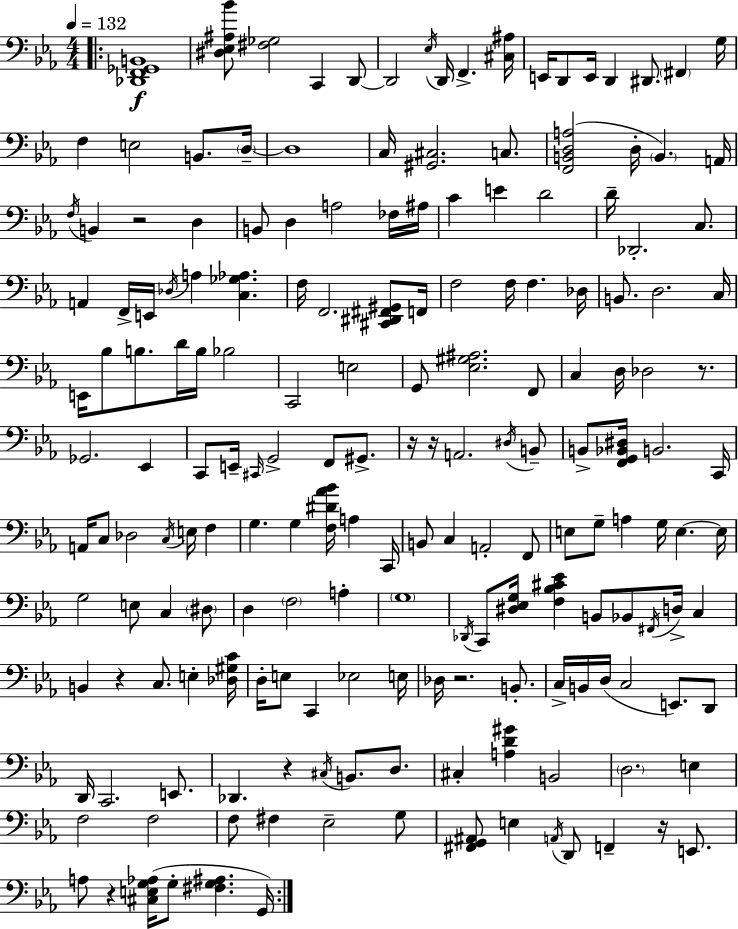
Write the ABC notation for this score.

X:1
T:
M:4/4
L:1/8
Q:1/4=132
K:Cm clef=bass
|: !f![_D,,F,,_G,,=B,,]8 | [^D,E,^A,B] [^F,_G,]4 C,,2 =D,,- | D,,4 {/E,/2} D,,/2 !accent!F,,3 [^C,^A,]/2 | =E,,/2 D,, =E,,/2 D,,2 ^D,,3/2 ^F,,2 G,/2 |
F,2 =E,4 =B,,3/2 !tenuto!D,/2- | D,8 | C,/2 [^G,,^C,]6 =C,3/2 | ([F,,=B,,D,=A,]4 .D,/2 =B,,3) =A,,/2 |
{/F,/2} =B,,2 z4 D,2 | =B,, D,2 =A,4 _F,/2 ^A,/2 | C2 =E2 D4 | !tenuto!D/2 ._D,,6 C,3/2 |
=A,,2 !accent!F,,/2 =E,,/2 {/_D,/2} =A,2 [C,_G,_A,]3 | F,/2 F,,6 [^C,,^D,,^F,,^G,,] =F,,/2 | F,4 F,/2 F,3 _D,/2 | =B,,3/2 D,6 C,/2 |
=E,,/2 B, =B,3/2 D/2 =B,/2 _B,4 | C,,4 =E,4 | G,, [E,^G,^A,]6 F,, | C,2 D,/2 _D,4 z3/2 |
_G,,6 E,,2 | C,, !tenuto!=E,,/2 {^C,,/2} !accent!G,,4 F,, !accent!^G,,3/2 | z/2 z/2 =A,,6 {/^D,/2} !tenuto!=B,, | !accent!=B,, [F,,G,,_B,,^D,]/2 =B,,6 C,,/2 |
=A,,/2 C, _D,4 {/C,/2} =E,/2 F,2 | G,3 G,2 [F,^DAB]/2 =A,2 C,,/2 | =B,, C,2 .=A,,4 F,, | =E, !tenuto!G, =A,2 G,/2 =E,3- =E,/2 |
G,4 =E, C,2 ^D, | D,2 F,4 .=A,2 | G,8 | {/_D,,/2} C,, [^D,E,G,]/2 [F,B,^CE]2 =B,, _B,, {/^F,,/2} !accent!=D,/2 =C,2 |
=B,,2 z2 C,3/2 .=E,2 [_D,^G,C]/2 | .D,/2 =E, C,,2 _E,4 =E,/2 | _D,/2 z6 .=B,,3/2 | !accent!C,/2 =B,,/2 (D,/2 C,4 =E,,3/2) D,, |
D,,/2 C,,6 =E,,3/2 | _D,,3 z2 {/^C,/2} =B,,3/2 =D,3/2 | .^C,2 [=A,D^G]2 =B,,4 | D,6 =E,2 |
F,4 F,4 | F, ^F,2 !tenuto!E,4 G, | [^F,,G,,^A,,] =E,2 {/=A,,/2} D,, !tenuto!=F,,2 z/2 =E,,3/2 | =A, z2 ([^C,=E,G,_A,]/2 .G, [^F,G,^A,]3 G,,/2) :|